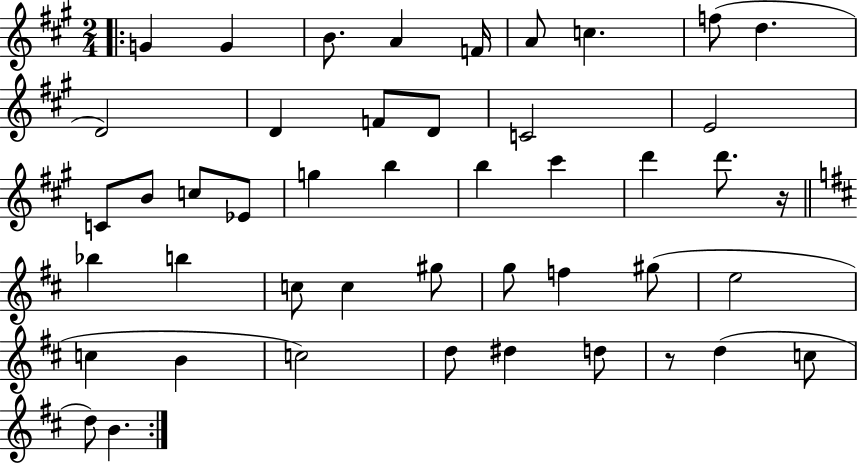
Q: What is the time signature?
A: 2/4